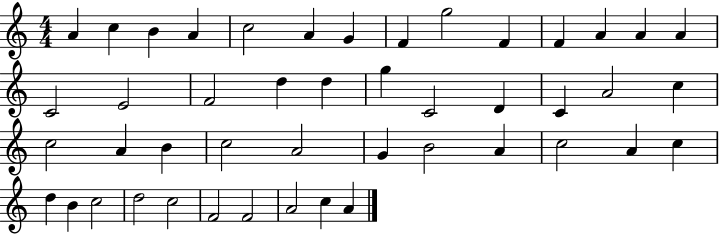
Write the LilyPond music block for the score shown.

{
  \clef treble
  \numericTimeSignature
  \time 4/4
  \key c \major
  a'4 c''4 b'4 a'4 | c''2 a'4 g'4 | f'4 g''2 f'4 | f'4 a'4 a'4 a'4 | \break c'2 e'2 | f'2 d''4 d''4 | g''4 c'2 d'4 | c'4 a'2 c''4 | \break c''2 a'4 b'4 | c''2 a'2 | g'4 b'2 a'4 | c''2 a'4 c''4 | \break d''4 b'4 c''2 | d''2 c''2 | f'2 f'2 | a'2 c''4 a'4 | \break \bar "|."
}